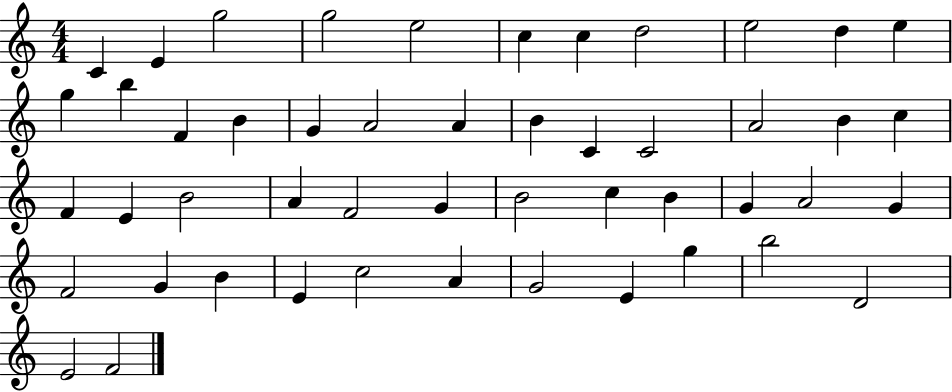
C4/q E4/q G5/h G5/h E5/h C5/q C5/q D5/h E5/h D5/q E5/q G5/q B5/q F4/q B4/q G4/q A4/h A4/q B4/q C4/q C4/h A4/h B4/q C5/q F4/q E4/q B4/h A4/q F4/h G4/q B4/h C5/q B4/q G4/q A4/h G4/q F4/h G4/q B4/q E4/q C5/h A4/q G4/h E4/q G5/q B5/h D4/h E4/h F4/h